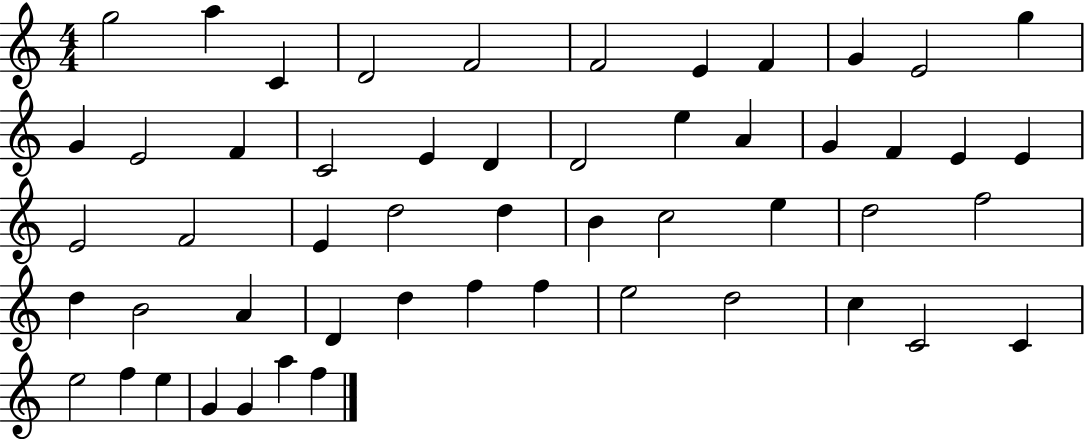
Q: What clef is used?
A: treble